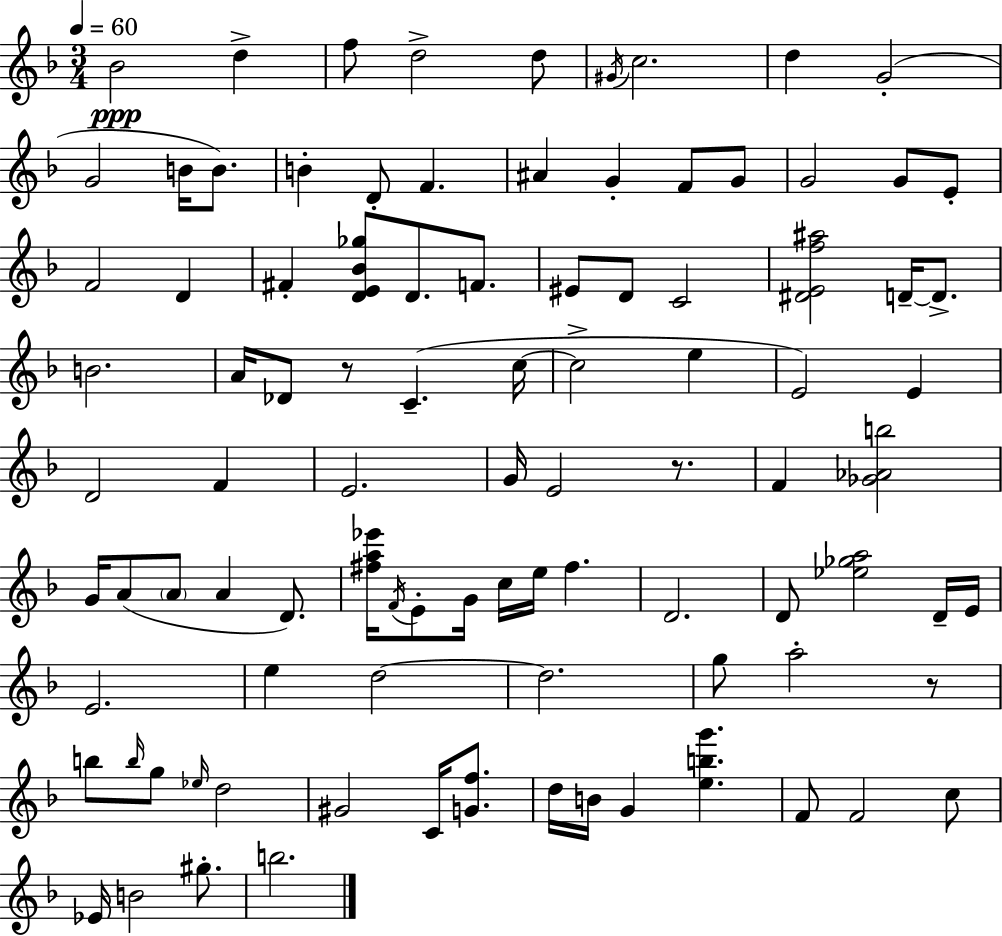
Bb4/h D5/q F5/e D5/h D5/e {G#4/s} C5/h. D5/q G4/h G4/h B4/s B4/e. B4/q D4/e F4/q. A#4/q G4/q F4/e G4/e G4/h G4/e E4/e F4/h D4/q F#4/q [D4,E4,Bb4,Gb5]/e D4/e. F4/e. E#4/e D4/e C4/h [D#4,E4,F5,A#5]/h D4/s D4/e. B4/h. A4/s Db4/e R/e C4/q. C5/s C5/h E5/q E4/h E4/q D4/h F4/q E4/h. G4/s E4/h R/e. F4/q [Gb4,Ab4,B5]/h G4/s A4/e A4/e A4/q D4/e. [F#5,A5,Eb6]/s {F4/s} E4/e G4/s C5/s E5/s F#5/q. D4/h. D4/e [Eb5,Gb5,A5]/h D4/s E4/s E4/h. E5/q D5/h D5/h. G5/e A5/h R/e B5/e {B5/s} G5/e {Eb5/s} D5/h G#4/h C4/s [G4,F5]/e. D5/s B4/s G4/q [E5,B5,G6]/q. F4/e F4/h C5/e Eb4/s B4/h G#5/e. B5/h.